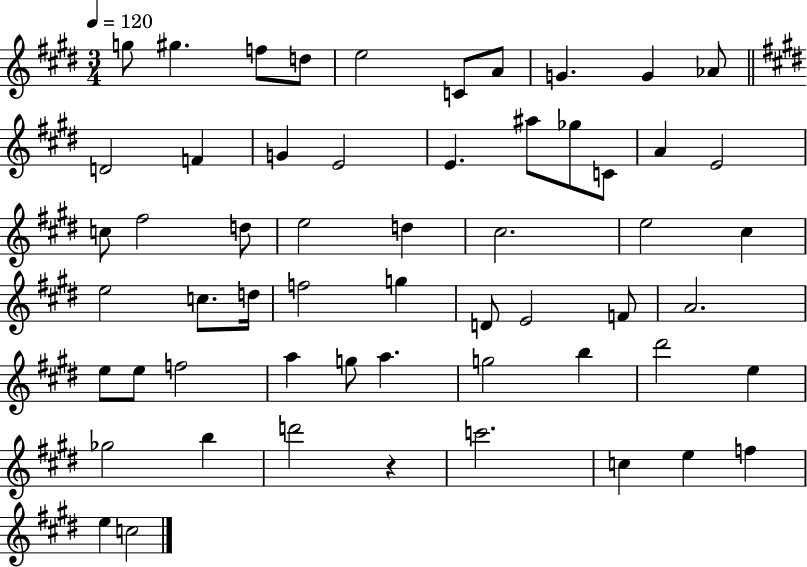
X:1
T:
M:3/4
L:1/8
Q:1/4=120
K:E
=g ^g3 =f =d | e4 =C A | =G3 =G2 _A ||
K:E
=D4 =F2 | =G2 E4 | E3 ^a _g =C | A2 E4 |
=c f4 =d | e4 =d2 | c6 | e4 c2 |
e4 =c3/2 =d/2 | =f4 =g2 | =D E4 =F | A6 |
e e =f4 | a2 =g a3 | =g4 b2 | d'4 e2 |
_g4 b2 | =d'4 z2 | =c'6 | =c2 e2 =f2 |
e2 =c4 |]